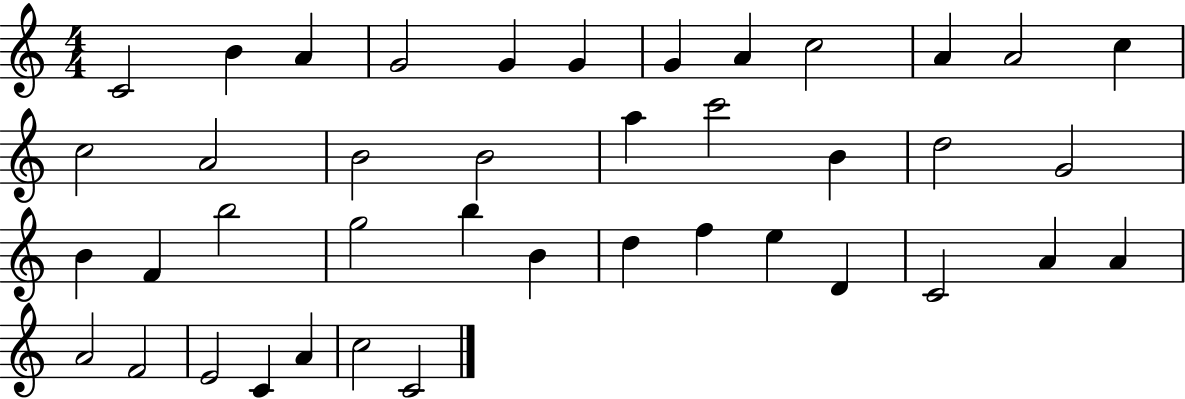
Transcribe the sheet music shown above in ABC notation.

X:1
T:
M:4/4
L:1/8
K:C
C4 B2 A2 | G4 G2 G2 | G2 A2 c4 | A2 A4 c2 |
c4 A4 | B4 B4 | a2 c'4 B2 | d4 G4 |
B2 F2 b4 | g4 b2 B2 | d2 f2 e2 D2 | C4 A2 A2 |
A4 F4 | E4 C2 A2 | c4 C4 |]